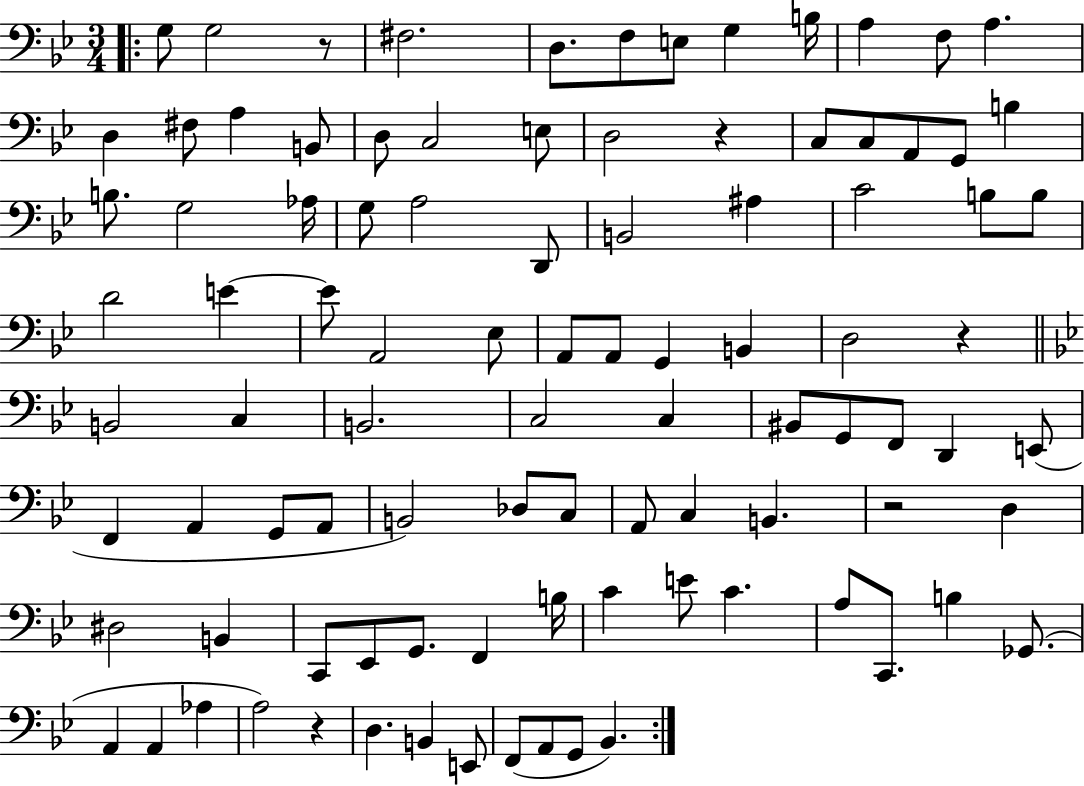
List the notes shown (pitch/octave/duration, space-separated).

G3/e G3/h R/e F#3/h. D3/e. F3/e E3/e G3/q B3/s A3/q F3/e A3/q. D3/q F#3/e A3/q B2/e D3/e C3/h E3/e D3/h R/q C3/e C3/e A2/e G2/e B3/q B3/e. G3/h Ab3/s G3/e A3/h D2/e B2/h A#3/q C4/h B3/e B3/e D4/h E4/q E4/e A2/h Eb3/e A2/e A2/e G2/q B2/q D3/h R/q B2/h C3/q B2/h. C3/h C3/q B#2/e G2/e F2/e D2/q E2/e F2/q A2/q G2/e A2/e B2/h Db3/e C3/e A2/e C3/q B2/q. R/h D3/q D#3/h B2/q C2/e Eb2/e G2/e. F2/q B3/s C4/q E4/e C4/q. A3/e C2/e. B3/q Gb2/e. A2/q A2/q Ab3/q A3/h R/q D3/q. B2/q E2/e F2/e A2/e G2/e Bb2/q.